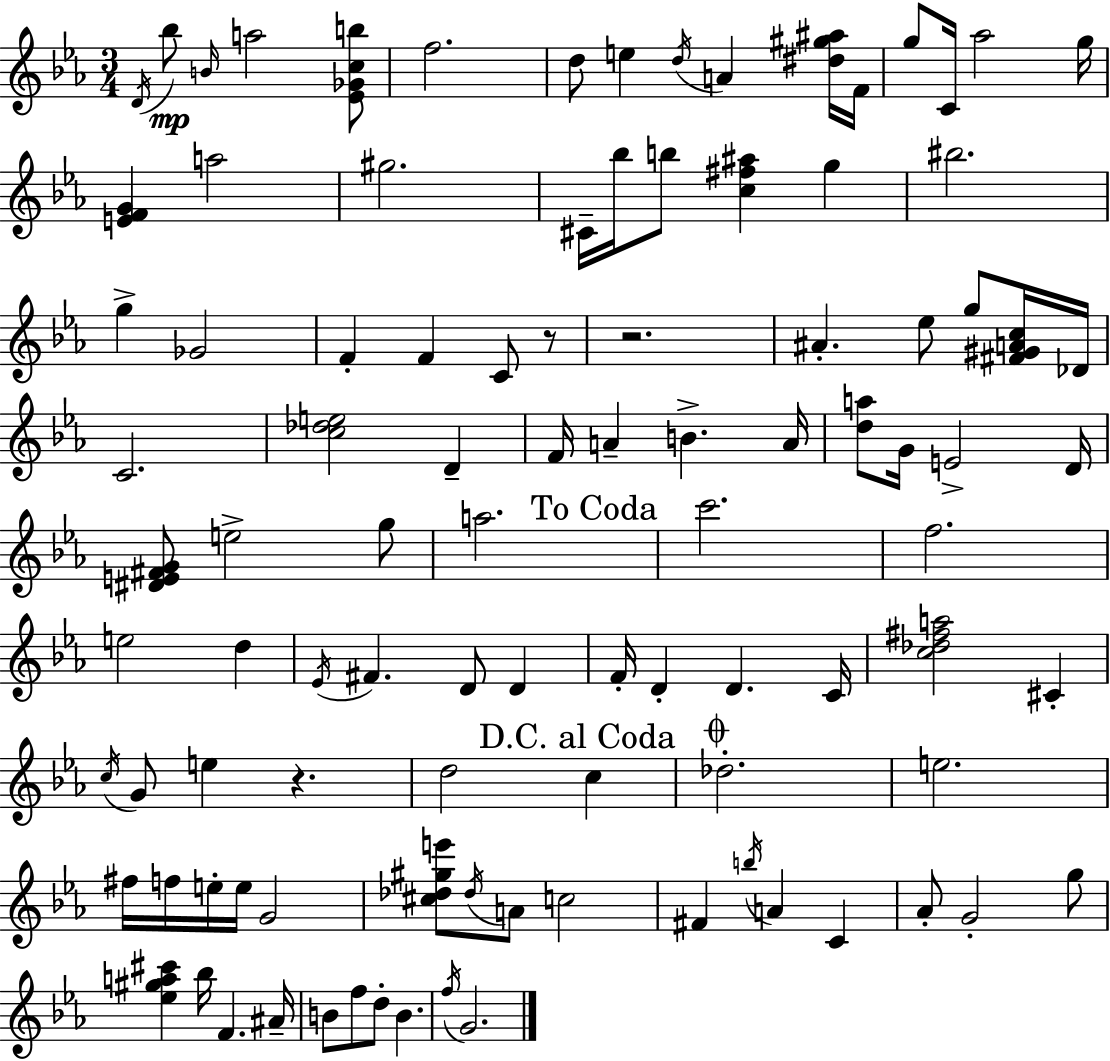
{
  \clef treble
  \numericTimeSignature
  \time 3/4
  \key c \minor
  \acciaccatura { d'16 }\mp bes''8 \grace { b'16 } a''2 <ees' ges' c'' b''>8 | f''2. | d''8 e''4 \acciaccatura { d''16 } a'4 <dis'' gis'' ais''>16 f'16 | g''8 c'16 aes''2 g''16 | \break <e' f' g'>4 a''2 | gis''2. | cis'16-- bes''16 b''8 <c'' fis'' ais''>4 g''4 | bis''2. | \break g''4-> ges'2 | f'4-. f'4 c'8 r8 | r2. | ais'4.-. ees''8 g''8 <fis' gis' a' c''>16 des'16 | \break c'2. | <c'' des'' e''>2 d'4-- | f'16 a'4-- b'4.-> a'16 | <d'' a''>8 g'16 e'2-> d'16 | \break <dis' e' fis' g'>8 e''2-> g''8 | a''2. | \once \override Score.RehearsalMark.break-visibility = #begin-of-line-invisible \once \override Score.RehearsalMark.self-alignment-X = #RIGHT \mark "To Coda" c'''2. | f''2. | \break e''2 d''4 | \acciaccatura { ees'16 } fis'4. d'8 d'4 | f'16-. d'4-. d'4. c'16 | <c'' des'' fis'' a''>2 cis'4-. | \break \acciaccatura { c''16 } g'8 e''4 r4. | d''2 c''4 | \once \override Score.RehearsalMark.break-visibility = #begin-of-line-invisible \once \override Score.RehearsalMark.self-alignment-X = #RIGHT \mark "D.C. al Coda" <>^\markup { \musicglyph "scripts.coda" } des''2.-. | e''2. | \break fis''16 f''16 e''16-. e''16 g'2 | <cis'' des'' gis'' e'''>8 \acciaccatura { des''16 } a'8 c''2 | fis'4 \acciaccatura { b''16 } a'4 c'4 | aes'8-. g'2-. g''8 | \break <ees'' gis'' a'' cis'''>4 bes''16 f'4. ais'16-- | b'8 f''8 d''8-. b'4. | \acciaccatura { f''16 } g'2. | \bar "|."
}